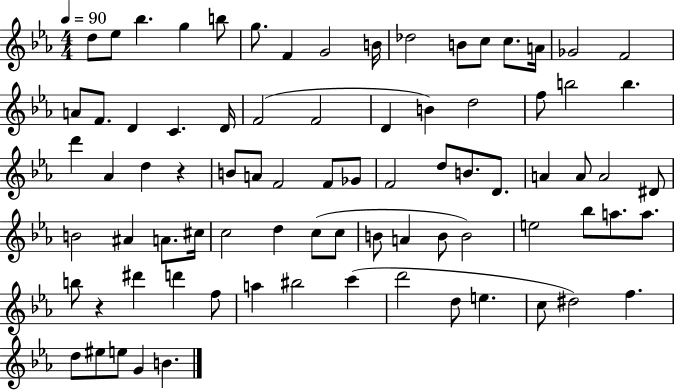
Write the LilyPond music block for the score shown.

{
  \clef treble
  \numericTimeSignature
  \time 4/4
  \key ees \major
  \tempo 4 = 90
  d''8 ees''8 bes''4. g''4 b''8 | g''8. f'4 g'2 b'16 | des''2 b'8 c''8 c''8. a'16 | ges'2 f'2 | \break a'8 f'8. d'4 c'4. d'16 | f'2( f'2 | d'4 b'4) d''2 | f''8 b''2 b''4. | \break d'''4 aes'4 d''4 r4 | b'8 a'8 f'2 f'8 ges'8 | f'2 d''8 b'8. d'8. | a'4 a'8 a'2 dis'8 | \break b'2 ais'4 a'8. cis''16 | c''2 d''4 c''8( c''8 | b'8 a'4 b'8 b'2) | e''2 bes''8 a''8. a''8. | \break b''8 r4 dis'''4 d'''4 f''8 | a''4 bis''2 c'''4( | d'''2 d''8 e''4. | c''8 dis''2) f''4. | \break d''8 eis''8 e''8 g'4 b'4. | \bar "|."
}